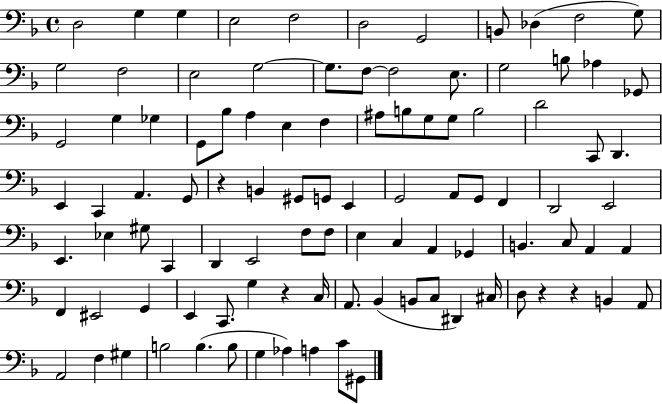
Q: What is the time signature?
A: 4/4